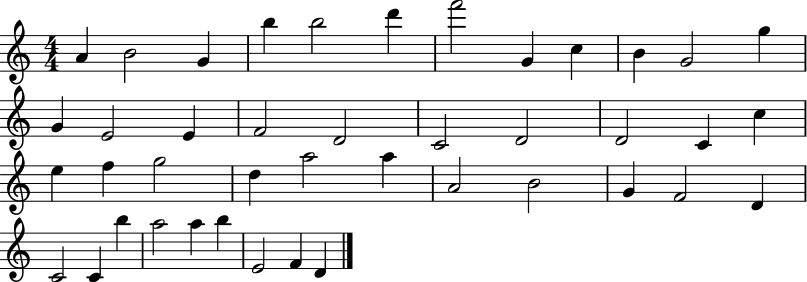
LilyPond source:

{
  \clef treble
  \numericTimeSignature
  \time 4/4
  \key c \major
  a'4 b'2 g'4 | b''4 b''2 d'''4 | f'''2 g'4 c''4 | b'4 g'2 g''4 | \break g'4 e'2 e'4 | f'2 d'2 | c'2 d'2 | d'2 c'4 c''4 | \break e''4 f''4 g''2 | d''4 a''2 a''4 | a'2 b'2 | g'4 f'2 d'4 | \break c'2 c'4 b''4 | a''2 a''4 b''4 | e'2 f'4 d'4 | \bar "|."
}